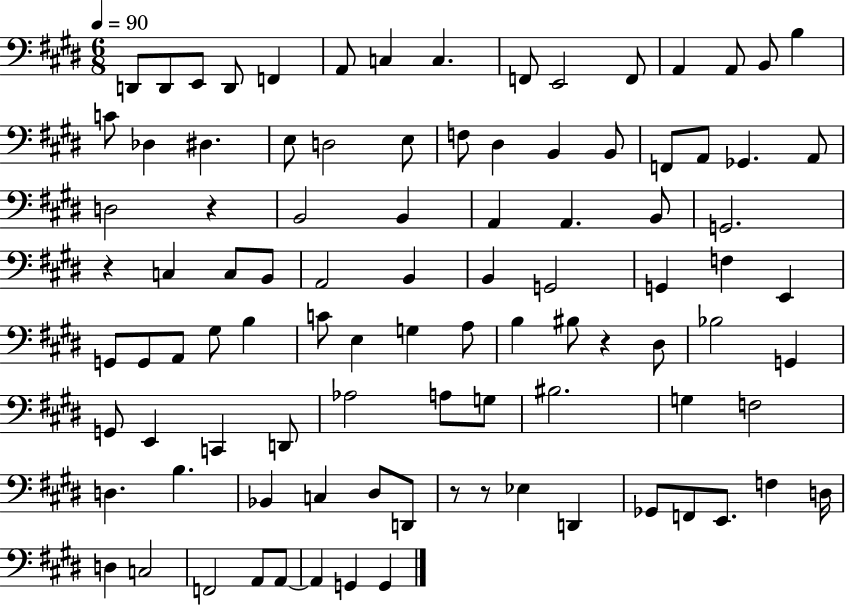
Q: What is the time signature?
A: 6/8